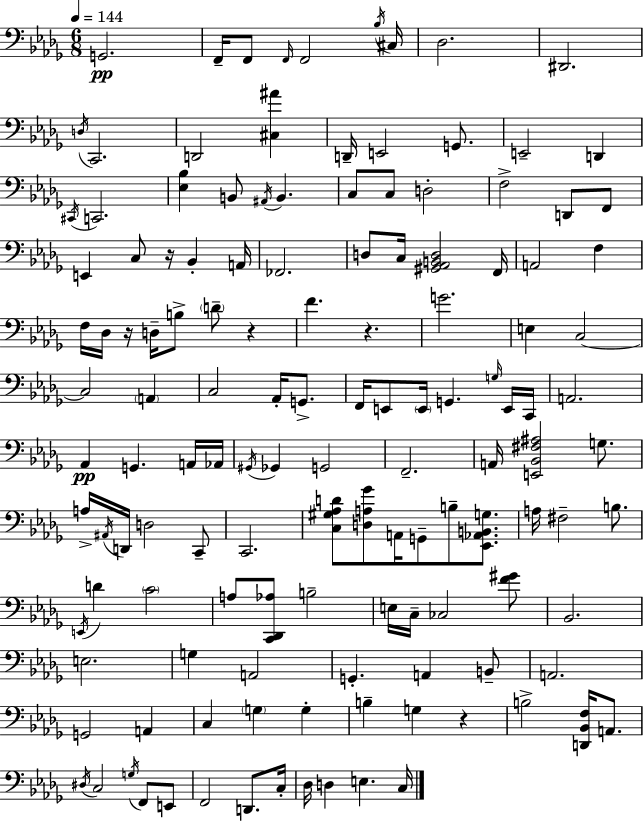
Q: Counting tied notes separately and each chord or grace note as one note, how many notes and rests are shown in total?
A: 134